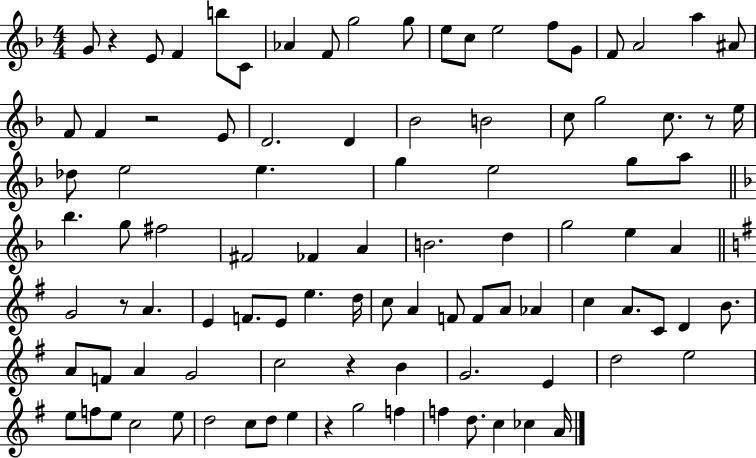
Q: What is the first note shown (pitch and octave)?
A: G4